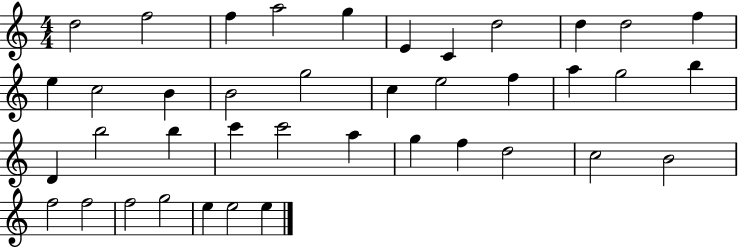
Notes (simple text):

D5/h F5/h F5/q A5/h G5/q E4/q C4/q D5/h D5/q D5/h F5/q E5/q C5/h B4/q B4/h G5/h C5/q E5/h F5/q A5/q G5/h B5/q D4/q B5/h B5/q C6/q C6/h A5/q G5/q F5/q D5/h C5/h B4/h F5/h F5/h F5/h G5/h E5/q E5/h E5/q